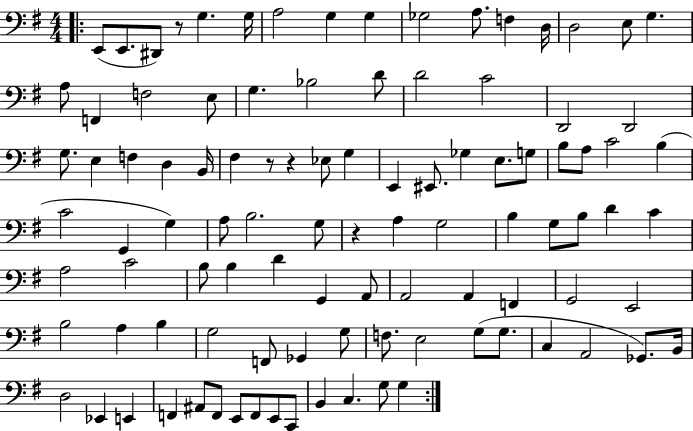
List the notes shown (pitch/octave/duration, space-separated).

E2/e E2/e. D#2/e R/e G3/q. G3/s A3/h G3/q G3/q Gb3/h A3/e. F3/q D3/s D3/h E3/e G3/q. A3/e F2/q F3/h E3/e G3/q. Bb3/h D4/e D4/h C4/h D2/h D2/h G3/e. E3/q F3/q D3/q B2/s F#3/q R/e R/q Eb3/e G3/q E2/q E#2/e. Gb3/q E3/e. G3/e B3/e A3/e C4/h B3/q C4/h G2/q G3/q A3/e B3/h. G3/e R/q A3/q G3/h B3/q G3/e B3/e D4/q C4/q A3/h C4/h B3/e B3/q D4/q G2/q A2/e A2/h A2/q F2/q G2/h E2/h B3/h A3/q B3/q G3/h F2/e Gb2/q G3/e F3/e. E3/h G3/e G3/e. C3/q A2/h Gb2/e. B2/s D3/h Eb2/q E2/q F2/q A#2/e F2/e E2/e F2/e E2/e C2/e B2/q C3/q. G3/e G3/q